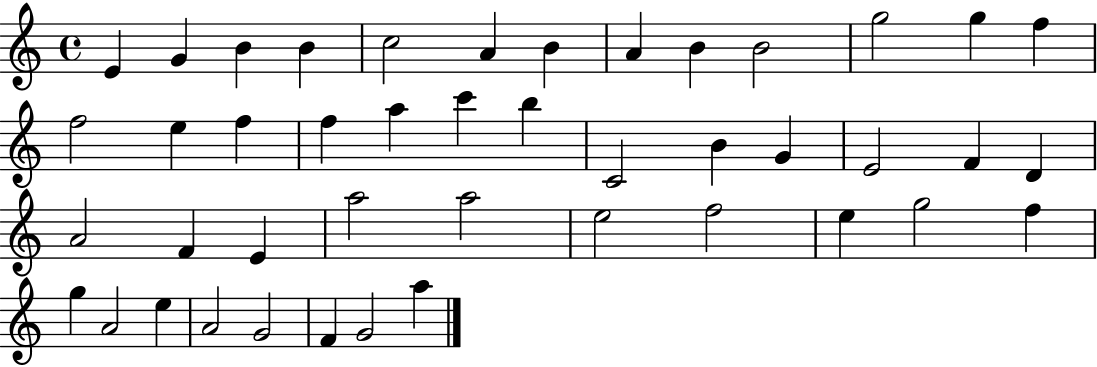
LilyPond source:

{
  \clef treble
  \time 4/4
  \defaultTimeSignature
  \key c \major
  e'4 g'4 b'4 b'4 | c''2 a'4 b'4 | a'4 b'4 b'2 | g''2 g''4 f''4 | \break f''2 e''4 f''4 | f''4 a''4 c'''4 b''4 | c'2 b'4 g'4 | e'2 f'4 d'4 | \break a'2 f'4 e'4 | a''2 a''2 | e''2 f''2 | e''4 g''2 f''4 | \break g''4 a'2 e''4 | a'2 g'2 | f'4 g'2 a''4 | \bar "|."
}